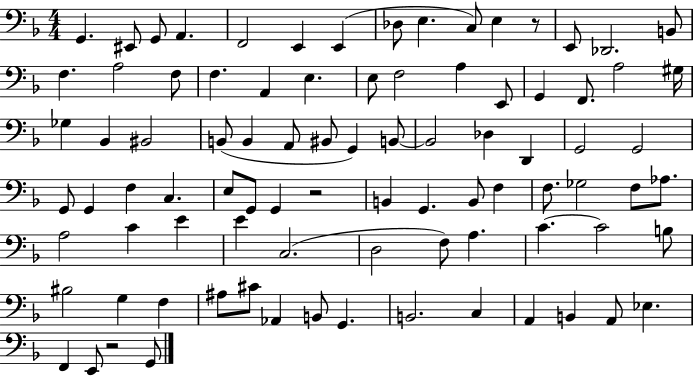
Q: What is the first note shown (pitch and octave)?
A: G2